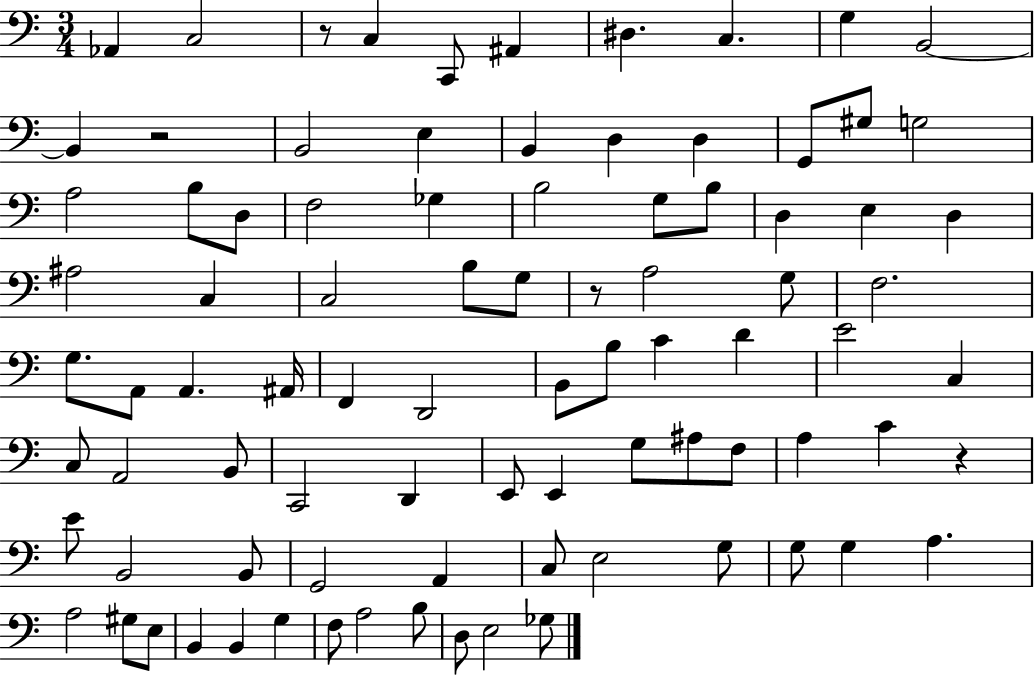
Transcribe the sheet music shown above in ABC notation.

X:1
T:
M:3/4
L:1/8
K:C clef=bass
_A,,2 C,4 | z C,2 C,, ^A,,2 | ^D,3 C,3 | G,2 B,,4- |
B,,2 z4 | B,,4 E,2 | B,,2 D,2 D,2 | G,, ^G, =G,4 |
A,4 B, D, | F,4 _G,2 | B,4 G, B, | D,2 E,2 D,2 |
^A,4 C,2 | C,4 B, G, | z A,4 G, | F,6 |
G,3/2 A,, A,,3 ^A,,/2 | F,,2 D,,4 | B,, B, C2 D2 | E4 C,2 |
C, A,,4 B,, | C,,4 D,,2 | E,, E,,2 G, ^A, F, | A,2 C2 z2 |
E B,,4 B,, | G,,4 A,,2 | C, E,4 G, | G, G,2 A,3 |
A,4 ^G, E, | B,,2 B,,2 G,2 | F, A,4 B, | D, E,4 _G, |]